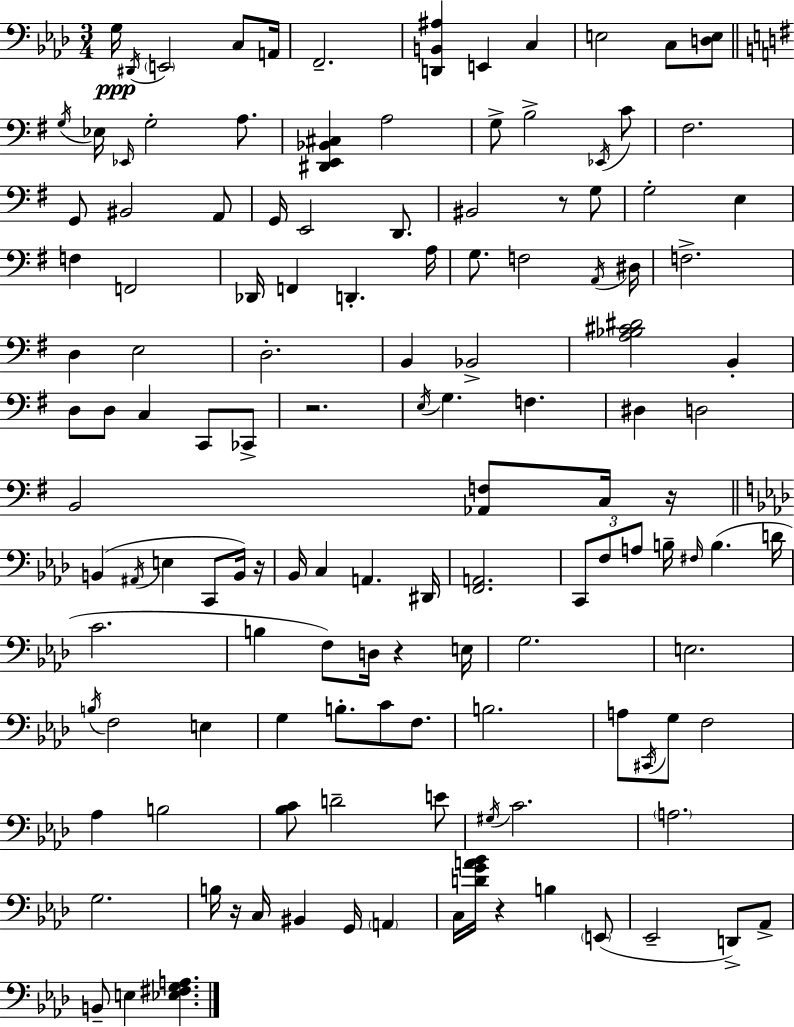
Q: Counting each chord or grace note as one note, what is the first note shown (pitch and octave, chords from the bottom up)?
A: G3